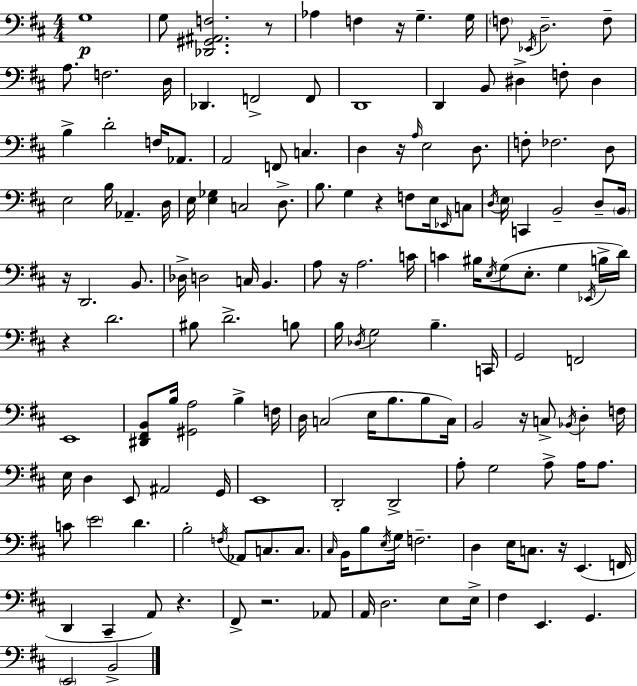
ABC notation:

X:1
T:
M:4/4
L:1/8
K:D clef=bass
!p!G,8 | G, [_D,,^G,,^A,,=F,]6 z | _A,2 =F,2 z/2 !tenuto!G,3 G,/2 | =F, {/_E,,/2} !tenuto!D,6 !tenuto!=F, |
A,3/2 =F,6 D,/2 | _D,,3 !accent!=F,,4 =F,, | D,,8 | D,,2 B,, !accent!^D,2 .=F, ^D,2 |
!accent!B,2 .D4 =F,/2 _A,,3/2 | A,,4 =F,, =C,3 | D,2 z/2 {A,/2} E,4 D,3/2 | .=F, _F,6 D, |
E,4 B,/2 !tenuto!_A,,3 D,/2 | E,/2 [E,_G,]2 =C,4 !accent!D,3/2 | B,3/2 G,2 z2 =F, E,/2 {_E,,/2} =C, | {/D,/2} E,/2 =C,,2 !tenuto!B,,4 !tenuto!D, B,,/2 |
z/2 D,,6 B,,3/2 | !accent!_D,/2 =D,4 =C,/2 B,,3 | A, z/2 A,6 =C/2 | =C2 ^B,/2 {/E,/2} (G, .E,3/2 G,2 {/_E,,/2} !accent!=B,/2 D/2) |
z2 D6 | ^B, !accent!D6 =B, | B,/2 {/_D,/2} G,4 !tenuto!B,3 =C,,/2 | G,,4 =F,,4 |
E,,8 | [^D,,F,,B,,] B,/2 [^G,,A,]4 !accent!B,2 =F,/2 | D,/2 (=C,4 E,/2 B,3/2 B, =C,/2) | B,,4 z/2 !accent!=C, {/_B,,/2} .D,2 =F,/2 |
E,/2 D,2 E,, ^A,,4 G,,/2 | E,,8 | .D,,4 !accent!D,,4 | .A, G,4 !accent!A, A,/2 A,3/2 |
=C E4 D3 | .B,4 {/=F,/2} _A,, =C,3/2 =C,3/2 | {C,/2} B,,/2 B, {/E,/2} G,/2 !tenuto!=F,6 | D,2 E,/2 =C,3/2 z/2 (E,,3 =F,,/2 |
D,,2 !tenuto!C,,2 A,,) z3 | !accent!F,, z6 _A,, | A,,/2 D,6 E, !accent!E,/2 | F,2 E,,3 G,,3 |
E,,4 !accent!B,,4 |]